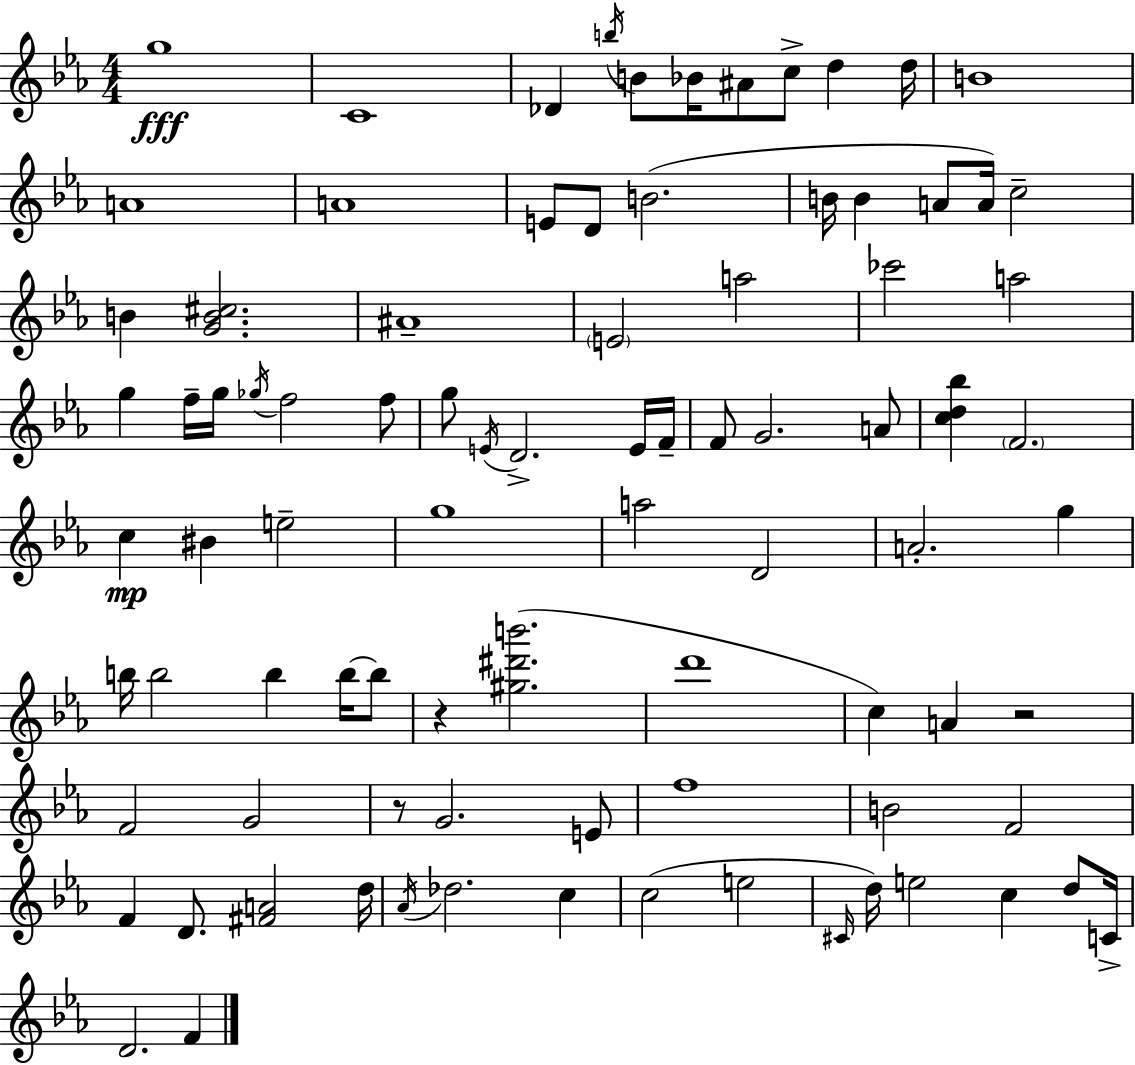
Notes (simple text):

G5/w C4/w Db4/q {B5/s} B4/e Bb4/s A#4/e C5/e D5/q D5/s B4/w A4/w A4/w E4/e D4/e B4/h. B4/s B4/q A4/e A4/s C5/h B4/q [G4,B4,C#5]/h. A#4/w E4/h A5/h Cb6/h A5/h G5/q F5/s G5/s {Gb5/s} F5/h F5/e G5/e {E4/s} D4/h. E4/s F4/s F4/e G4/h. A4/e [C5,D5,Bb5]/q F4/h. C5/q B#4/q E5/h G5/w A5/h D4/h A4/h. G5/q B5/s B5/h B5/q B5/s B5/e R/q [G#5,D#6,B6]/h. D6/w C5/q A4/q R/h F4/h G4/h R/e G4/h. E4/e F5/w B4/h F4/h F4/q D4/e. [F#4,A4]/h D5/s {Ab4/s} Db5/h. C5/q C5/h E5/h {C#4/s} D5/s E5/h C5/q D5/e C4/s D4/h. F4/q